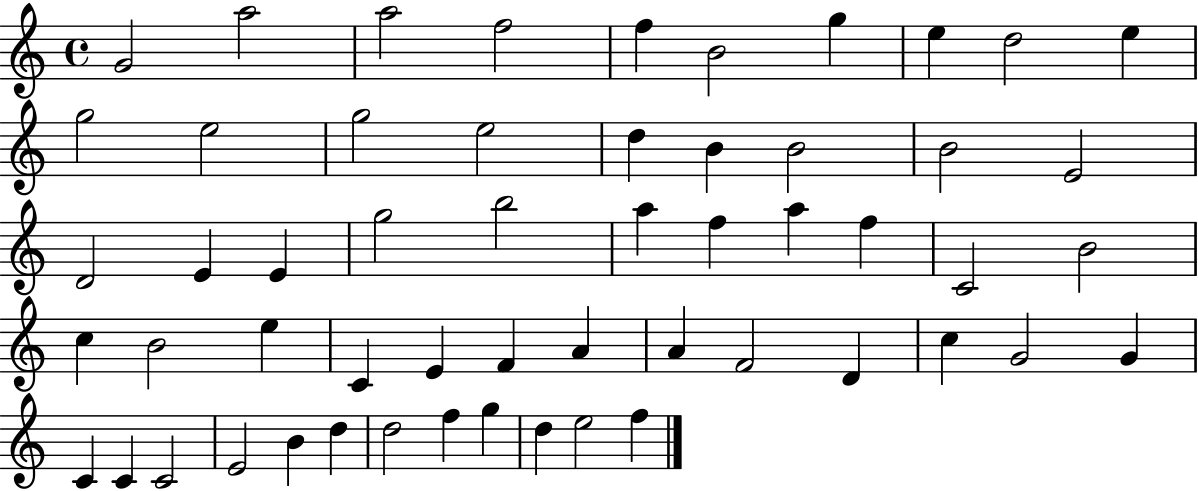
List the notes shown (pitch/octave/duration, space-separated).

G4/h A5/h A5/h F5/h F5/q B4/h G5/q E5/q D5/h E5/q G5/h E5/h G5/h E5/h D5/q B4/q B4/h B4/h E4/h D4/h E4/q E4/q G5/h B5/h A5/q F5/q A5/q F5/q C4/h B4/h C5/q B4/h E5/q C4/q E4/q F4/q A4/q A4/q F4/h D4/q C5/q G4/h G4/q C4/q C4/q C4/h E4/h B4/q D5/q D5/h F5/q G5/q D5/q E5/h F5/q